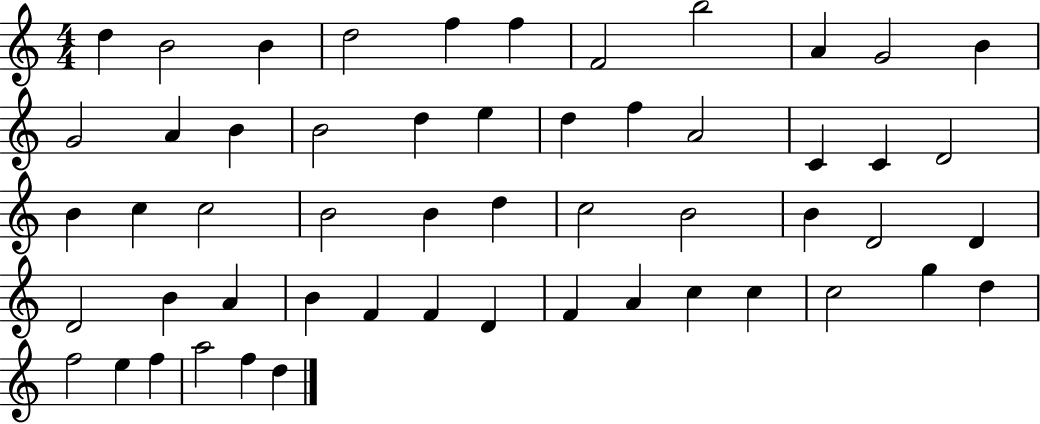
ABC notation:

X:1
T:
M:4/4
L:1/8
K:C
d2 B4 B2 | d4 f2 f2 | F4 b4 | A2 G4 B2 |
G4 A2 B2 | B4 d2 e2 | d2 f2 A4 | C2 C2 D4 |
B2 c2 c4 | B4 B2 d2 | c4 B4 | B2 D4 D2 |
D4 B2 A2 | B2 F2 F2 D2 | F2 A2 c2 c2 | c4 g2 d2 |
f4 e2 f2 | a4 f2 d2 |]